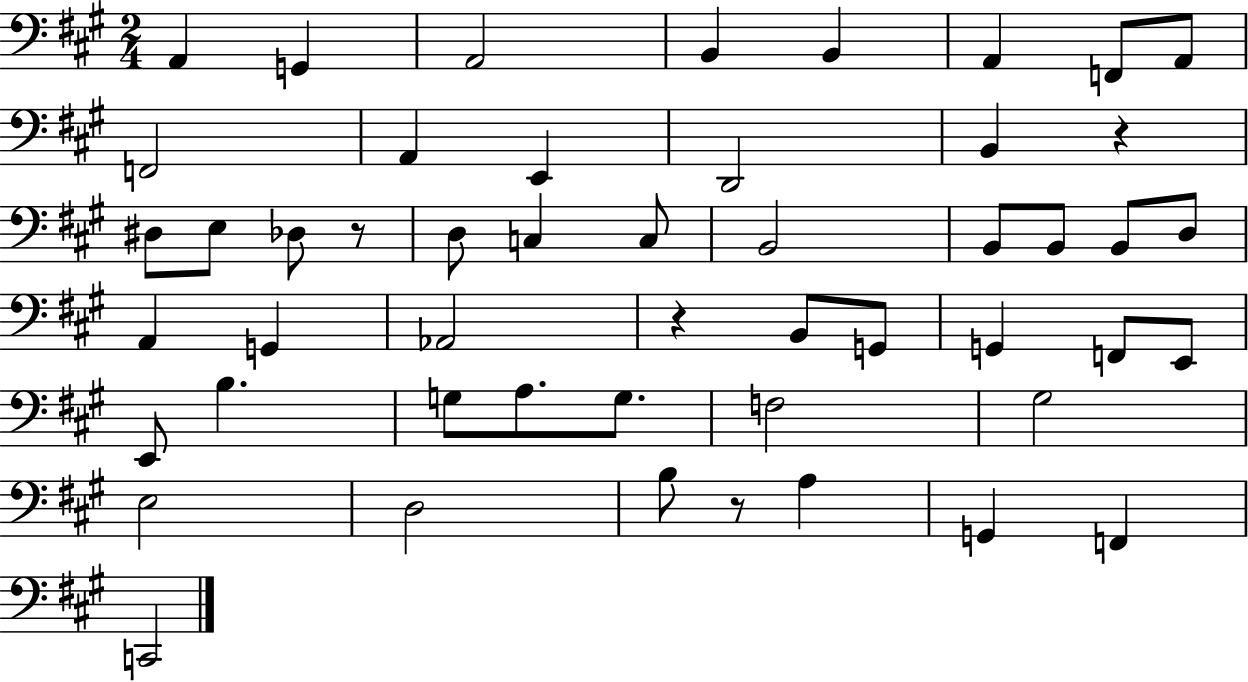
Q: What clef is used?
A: bass